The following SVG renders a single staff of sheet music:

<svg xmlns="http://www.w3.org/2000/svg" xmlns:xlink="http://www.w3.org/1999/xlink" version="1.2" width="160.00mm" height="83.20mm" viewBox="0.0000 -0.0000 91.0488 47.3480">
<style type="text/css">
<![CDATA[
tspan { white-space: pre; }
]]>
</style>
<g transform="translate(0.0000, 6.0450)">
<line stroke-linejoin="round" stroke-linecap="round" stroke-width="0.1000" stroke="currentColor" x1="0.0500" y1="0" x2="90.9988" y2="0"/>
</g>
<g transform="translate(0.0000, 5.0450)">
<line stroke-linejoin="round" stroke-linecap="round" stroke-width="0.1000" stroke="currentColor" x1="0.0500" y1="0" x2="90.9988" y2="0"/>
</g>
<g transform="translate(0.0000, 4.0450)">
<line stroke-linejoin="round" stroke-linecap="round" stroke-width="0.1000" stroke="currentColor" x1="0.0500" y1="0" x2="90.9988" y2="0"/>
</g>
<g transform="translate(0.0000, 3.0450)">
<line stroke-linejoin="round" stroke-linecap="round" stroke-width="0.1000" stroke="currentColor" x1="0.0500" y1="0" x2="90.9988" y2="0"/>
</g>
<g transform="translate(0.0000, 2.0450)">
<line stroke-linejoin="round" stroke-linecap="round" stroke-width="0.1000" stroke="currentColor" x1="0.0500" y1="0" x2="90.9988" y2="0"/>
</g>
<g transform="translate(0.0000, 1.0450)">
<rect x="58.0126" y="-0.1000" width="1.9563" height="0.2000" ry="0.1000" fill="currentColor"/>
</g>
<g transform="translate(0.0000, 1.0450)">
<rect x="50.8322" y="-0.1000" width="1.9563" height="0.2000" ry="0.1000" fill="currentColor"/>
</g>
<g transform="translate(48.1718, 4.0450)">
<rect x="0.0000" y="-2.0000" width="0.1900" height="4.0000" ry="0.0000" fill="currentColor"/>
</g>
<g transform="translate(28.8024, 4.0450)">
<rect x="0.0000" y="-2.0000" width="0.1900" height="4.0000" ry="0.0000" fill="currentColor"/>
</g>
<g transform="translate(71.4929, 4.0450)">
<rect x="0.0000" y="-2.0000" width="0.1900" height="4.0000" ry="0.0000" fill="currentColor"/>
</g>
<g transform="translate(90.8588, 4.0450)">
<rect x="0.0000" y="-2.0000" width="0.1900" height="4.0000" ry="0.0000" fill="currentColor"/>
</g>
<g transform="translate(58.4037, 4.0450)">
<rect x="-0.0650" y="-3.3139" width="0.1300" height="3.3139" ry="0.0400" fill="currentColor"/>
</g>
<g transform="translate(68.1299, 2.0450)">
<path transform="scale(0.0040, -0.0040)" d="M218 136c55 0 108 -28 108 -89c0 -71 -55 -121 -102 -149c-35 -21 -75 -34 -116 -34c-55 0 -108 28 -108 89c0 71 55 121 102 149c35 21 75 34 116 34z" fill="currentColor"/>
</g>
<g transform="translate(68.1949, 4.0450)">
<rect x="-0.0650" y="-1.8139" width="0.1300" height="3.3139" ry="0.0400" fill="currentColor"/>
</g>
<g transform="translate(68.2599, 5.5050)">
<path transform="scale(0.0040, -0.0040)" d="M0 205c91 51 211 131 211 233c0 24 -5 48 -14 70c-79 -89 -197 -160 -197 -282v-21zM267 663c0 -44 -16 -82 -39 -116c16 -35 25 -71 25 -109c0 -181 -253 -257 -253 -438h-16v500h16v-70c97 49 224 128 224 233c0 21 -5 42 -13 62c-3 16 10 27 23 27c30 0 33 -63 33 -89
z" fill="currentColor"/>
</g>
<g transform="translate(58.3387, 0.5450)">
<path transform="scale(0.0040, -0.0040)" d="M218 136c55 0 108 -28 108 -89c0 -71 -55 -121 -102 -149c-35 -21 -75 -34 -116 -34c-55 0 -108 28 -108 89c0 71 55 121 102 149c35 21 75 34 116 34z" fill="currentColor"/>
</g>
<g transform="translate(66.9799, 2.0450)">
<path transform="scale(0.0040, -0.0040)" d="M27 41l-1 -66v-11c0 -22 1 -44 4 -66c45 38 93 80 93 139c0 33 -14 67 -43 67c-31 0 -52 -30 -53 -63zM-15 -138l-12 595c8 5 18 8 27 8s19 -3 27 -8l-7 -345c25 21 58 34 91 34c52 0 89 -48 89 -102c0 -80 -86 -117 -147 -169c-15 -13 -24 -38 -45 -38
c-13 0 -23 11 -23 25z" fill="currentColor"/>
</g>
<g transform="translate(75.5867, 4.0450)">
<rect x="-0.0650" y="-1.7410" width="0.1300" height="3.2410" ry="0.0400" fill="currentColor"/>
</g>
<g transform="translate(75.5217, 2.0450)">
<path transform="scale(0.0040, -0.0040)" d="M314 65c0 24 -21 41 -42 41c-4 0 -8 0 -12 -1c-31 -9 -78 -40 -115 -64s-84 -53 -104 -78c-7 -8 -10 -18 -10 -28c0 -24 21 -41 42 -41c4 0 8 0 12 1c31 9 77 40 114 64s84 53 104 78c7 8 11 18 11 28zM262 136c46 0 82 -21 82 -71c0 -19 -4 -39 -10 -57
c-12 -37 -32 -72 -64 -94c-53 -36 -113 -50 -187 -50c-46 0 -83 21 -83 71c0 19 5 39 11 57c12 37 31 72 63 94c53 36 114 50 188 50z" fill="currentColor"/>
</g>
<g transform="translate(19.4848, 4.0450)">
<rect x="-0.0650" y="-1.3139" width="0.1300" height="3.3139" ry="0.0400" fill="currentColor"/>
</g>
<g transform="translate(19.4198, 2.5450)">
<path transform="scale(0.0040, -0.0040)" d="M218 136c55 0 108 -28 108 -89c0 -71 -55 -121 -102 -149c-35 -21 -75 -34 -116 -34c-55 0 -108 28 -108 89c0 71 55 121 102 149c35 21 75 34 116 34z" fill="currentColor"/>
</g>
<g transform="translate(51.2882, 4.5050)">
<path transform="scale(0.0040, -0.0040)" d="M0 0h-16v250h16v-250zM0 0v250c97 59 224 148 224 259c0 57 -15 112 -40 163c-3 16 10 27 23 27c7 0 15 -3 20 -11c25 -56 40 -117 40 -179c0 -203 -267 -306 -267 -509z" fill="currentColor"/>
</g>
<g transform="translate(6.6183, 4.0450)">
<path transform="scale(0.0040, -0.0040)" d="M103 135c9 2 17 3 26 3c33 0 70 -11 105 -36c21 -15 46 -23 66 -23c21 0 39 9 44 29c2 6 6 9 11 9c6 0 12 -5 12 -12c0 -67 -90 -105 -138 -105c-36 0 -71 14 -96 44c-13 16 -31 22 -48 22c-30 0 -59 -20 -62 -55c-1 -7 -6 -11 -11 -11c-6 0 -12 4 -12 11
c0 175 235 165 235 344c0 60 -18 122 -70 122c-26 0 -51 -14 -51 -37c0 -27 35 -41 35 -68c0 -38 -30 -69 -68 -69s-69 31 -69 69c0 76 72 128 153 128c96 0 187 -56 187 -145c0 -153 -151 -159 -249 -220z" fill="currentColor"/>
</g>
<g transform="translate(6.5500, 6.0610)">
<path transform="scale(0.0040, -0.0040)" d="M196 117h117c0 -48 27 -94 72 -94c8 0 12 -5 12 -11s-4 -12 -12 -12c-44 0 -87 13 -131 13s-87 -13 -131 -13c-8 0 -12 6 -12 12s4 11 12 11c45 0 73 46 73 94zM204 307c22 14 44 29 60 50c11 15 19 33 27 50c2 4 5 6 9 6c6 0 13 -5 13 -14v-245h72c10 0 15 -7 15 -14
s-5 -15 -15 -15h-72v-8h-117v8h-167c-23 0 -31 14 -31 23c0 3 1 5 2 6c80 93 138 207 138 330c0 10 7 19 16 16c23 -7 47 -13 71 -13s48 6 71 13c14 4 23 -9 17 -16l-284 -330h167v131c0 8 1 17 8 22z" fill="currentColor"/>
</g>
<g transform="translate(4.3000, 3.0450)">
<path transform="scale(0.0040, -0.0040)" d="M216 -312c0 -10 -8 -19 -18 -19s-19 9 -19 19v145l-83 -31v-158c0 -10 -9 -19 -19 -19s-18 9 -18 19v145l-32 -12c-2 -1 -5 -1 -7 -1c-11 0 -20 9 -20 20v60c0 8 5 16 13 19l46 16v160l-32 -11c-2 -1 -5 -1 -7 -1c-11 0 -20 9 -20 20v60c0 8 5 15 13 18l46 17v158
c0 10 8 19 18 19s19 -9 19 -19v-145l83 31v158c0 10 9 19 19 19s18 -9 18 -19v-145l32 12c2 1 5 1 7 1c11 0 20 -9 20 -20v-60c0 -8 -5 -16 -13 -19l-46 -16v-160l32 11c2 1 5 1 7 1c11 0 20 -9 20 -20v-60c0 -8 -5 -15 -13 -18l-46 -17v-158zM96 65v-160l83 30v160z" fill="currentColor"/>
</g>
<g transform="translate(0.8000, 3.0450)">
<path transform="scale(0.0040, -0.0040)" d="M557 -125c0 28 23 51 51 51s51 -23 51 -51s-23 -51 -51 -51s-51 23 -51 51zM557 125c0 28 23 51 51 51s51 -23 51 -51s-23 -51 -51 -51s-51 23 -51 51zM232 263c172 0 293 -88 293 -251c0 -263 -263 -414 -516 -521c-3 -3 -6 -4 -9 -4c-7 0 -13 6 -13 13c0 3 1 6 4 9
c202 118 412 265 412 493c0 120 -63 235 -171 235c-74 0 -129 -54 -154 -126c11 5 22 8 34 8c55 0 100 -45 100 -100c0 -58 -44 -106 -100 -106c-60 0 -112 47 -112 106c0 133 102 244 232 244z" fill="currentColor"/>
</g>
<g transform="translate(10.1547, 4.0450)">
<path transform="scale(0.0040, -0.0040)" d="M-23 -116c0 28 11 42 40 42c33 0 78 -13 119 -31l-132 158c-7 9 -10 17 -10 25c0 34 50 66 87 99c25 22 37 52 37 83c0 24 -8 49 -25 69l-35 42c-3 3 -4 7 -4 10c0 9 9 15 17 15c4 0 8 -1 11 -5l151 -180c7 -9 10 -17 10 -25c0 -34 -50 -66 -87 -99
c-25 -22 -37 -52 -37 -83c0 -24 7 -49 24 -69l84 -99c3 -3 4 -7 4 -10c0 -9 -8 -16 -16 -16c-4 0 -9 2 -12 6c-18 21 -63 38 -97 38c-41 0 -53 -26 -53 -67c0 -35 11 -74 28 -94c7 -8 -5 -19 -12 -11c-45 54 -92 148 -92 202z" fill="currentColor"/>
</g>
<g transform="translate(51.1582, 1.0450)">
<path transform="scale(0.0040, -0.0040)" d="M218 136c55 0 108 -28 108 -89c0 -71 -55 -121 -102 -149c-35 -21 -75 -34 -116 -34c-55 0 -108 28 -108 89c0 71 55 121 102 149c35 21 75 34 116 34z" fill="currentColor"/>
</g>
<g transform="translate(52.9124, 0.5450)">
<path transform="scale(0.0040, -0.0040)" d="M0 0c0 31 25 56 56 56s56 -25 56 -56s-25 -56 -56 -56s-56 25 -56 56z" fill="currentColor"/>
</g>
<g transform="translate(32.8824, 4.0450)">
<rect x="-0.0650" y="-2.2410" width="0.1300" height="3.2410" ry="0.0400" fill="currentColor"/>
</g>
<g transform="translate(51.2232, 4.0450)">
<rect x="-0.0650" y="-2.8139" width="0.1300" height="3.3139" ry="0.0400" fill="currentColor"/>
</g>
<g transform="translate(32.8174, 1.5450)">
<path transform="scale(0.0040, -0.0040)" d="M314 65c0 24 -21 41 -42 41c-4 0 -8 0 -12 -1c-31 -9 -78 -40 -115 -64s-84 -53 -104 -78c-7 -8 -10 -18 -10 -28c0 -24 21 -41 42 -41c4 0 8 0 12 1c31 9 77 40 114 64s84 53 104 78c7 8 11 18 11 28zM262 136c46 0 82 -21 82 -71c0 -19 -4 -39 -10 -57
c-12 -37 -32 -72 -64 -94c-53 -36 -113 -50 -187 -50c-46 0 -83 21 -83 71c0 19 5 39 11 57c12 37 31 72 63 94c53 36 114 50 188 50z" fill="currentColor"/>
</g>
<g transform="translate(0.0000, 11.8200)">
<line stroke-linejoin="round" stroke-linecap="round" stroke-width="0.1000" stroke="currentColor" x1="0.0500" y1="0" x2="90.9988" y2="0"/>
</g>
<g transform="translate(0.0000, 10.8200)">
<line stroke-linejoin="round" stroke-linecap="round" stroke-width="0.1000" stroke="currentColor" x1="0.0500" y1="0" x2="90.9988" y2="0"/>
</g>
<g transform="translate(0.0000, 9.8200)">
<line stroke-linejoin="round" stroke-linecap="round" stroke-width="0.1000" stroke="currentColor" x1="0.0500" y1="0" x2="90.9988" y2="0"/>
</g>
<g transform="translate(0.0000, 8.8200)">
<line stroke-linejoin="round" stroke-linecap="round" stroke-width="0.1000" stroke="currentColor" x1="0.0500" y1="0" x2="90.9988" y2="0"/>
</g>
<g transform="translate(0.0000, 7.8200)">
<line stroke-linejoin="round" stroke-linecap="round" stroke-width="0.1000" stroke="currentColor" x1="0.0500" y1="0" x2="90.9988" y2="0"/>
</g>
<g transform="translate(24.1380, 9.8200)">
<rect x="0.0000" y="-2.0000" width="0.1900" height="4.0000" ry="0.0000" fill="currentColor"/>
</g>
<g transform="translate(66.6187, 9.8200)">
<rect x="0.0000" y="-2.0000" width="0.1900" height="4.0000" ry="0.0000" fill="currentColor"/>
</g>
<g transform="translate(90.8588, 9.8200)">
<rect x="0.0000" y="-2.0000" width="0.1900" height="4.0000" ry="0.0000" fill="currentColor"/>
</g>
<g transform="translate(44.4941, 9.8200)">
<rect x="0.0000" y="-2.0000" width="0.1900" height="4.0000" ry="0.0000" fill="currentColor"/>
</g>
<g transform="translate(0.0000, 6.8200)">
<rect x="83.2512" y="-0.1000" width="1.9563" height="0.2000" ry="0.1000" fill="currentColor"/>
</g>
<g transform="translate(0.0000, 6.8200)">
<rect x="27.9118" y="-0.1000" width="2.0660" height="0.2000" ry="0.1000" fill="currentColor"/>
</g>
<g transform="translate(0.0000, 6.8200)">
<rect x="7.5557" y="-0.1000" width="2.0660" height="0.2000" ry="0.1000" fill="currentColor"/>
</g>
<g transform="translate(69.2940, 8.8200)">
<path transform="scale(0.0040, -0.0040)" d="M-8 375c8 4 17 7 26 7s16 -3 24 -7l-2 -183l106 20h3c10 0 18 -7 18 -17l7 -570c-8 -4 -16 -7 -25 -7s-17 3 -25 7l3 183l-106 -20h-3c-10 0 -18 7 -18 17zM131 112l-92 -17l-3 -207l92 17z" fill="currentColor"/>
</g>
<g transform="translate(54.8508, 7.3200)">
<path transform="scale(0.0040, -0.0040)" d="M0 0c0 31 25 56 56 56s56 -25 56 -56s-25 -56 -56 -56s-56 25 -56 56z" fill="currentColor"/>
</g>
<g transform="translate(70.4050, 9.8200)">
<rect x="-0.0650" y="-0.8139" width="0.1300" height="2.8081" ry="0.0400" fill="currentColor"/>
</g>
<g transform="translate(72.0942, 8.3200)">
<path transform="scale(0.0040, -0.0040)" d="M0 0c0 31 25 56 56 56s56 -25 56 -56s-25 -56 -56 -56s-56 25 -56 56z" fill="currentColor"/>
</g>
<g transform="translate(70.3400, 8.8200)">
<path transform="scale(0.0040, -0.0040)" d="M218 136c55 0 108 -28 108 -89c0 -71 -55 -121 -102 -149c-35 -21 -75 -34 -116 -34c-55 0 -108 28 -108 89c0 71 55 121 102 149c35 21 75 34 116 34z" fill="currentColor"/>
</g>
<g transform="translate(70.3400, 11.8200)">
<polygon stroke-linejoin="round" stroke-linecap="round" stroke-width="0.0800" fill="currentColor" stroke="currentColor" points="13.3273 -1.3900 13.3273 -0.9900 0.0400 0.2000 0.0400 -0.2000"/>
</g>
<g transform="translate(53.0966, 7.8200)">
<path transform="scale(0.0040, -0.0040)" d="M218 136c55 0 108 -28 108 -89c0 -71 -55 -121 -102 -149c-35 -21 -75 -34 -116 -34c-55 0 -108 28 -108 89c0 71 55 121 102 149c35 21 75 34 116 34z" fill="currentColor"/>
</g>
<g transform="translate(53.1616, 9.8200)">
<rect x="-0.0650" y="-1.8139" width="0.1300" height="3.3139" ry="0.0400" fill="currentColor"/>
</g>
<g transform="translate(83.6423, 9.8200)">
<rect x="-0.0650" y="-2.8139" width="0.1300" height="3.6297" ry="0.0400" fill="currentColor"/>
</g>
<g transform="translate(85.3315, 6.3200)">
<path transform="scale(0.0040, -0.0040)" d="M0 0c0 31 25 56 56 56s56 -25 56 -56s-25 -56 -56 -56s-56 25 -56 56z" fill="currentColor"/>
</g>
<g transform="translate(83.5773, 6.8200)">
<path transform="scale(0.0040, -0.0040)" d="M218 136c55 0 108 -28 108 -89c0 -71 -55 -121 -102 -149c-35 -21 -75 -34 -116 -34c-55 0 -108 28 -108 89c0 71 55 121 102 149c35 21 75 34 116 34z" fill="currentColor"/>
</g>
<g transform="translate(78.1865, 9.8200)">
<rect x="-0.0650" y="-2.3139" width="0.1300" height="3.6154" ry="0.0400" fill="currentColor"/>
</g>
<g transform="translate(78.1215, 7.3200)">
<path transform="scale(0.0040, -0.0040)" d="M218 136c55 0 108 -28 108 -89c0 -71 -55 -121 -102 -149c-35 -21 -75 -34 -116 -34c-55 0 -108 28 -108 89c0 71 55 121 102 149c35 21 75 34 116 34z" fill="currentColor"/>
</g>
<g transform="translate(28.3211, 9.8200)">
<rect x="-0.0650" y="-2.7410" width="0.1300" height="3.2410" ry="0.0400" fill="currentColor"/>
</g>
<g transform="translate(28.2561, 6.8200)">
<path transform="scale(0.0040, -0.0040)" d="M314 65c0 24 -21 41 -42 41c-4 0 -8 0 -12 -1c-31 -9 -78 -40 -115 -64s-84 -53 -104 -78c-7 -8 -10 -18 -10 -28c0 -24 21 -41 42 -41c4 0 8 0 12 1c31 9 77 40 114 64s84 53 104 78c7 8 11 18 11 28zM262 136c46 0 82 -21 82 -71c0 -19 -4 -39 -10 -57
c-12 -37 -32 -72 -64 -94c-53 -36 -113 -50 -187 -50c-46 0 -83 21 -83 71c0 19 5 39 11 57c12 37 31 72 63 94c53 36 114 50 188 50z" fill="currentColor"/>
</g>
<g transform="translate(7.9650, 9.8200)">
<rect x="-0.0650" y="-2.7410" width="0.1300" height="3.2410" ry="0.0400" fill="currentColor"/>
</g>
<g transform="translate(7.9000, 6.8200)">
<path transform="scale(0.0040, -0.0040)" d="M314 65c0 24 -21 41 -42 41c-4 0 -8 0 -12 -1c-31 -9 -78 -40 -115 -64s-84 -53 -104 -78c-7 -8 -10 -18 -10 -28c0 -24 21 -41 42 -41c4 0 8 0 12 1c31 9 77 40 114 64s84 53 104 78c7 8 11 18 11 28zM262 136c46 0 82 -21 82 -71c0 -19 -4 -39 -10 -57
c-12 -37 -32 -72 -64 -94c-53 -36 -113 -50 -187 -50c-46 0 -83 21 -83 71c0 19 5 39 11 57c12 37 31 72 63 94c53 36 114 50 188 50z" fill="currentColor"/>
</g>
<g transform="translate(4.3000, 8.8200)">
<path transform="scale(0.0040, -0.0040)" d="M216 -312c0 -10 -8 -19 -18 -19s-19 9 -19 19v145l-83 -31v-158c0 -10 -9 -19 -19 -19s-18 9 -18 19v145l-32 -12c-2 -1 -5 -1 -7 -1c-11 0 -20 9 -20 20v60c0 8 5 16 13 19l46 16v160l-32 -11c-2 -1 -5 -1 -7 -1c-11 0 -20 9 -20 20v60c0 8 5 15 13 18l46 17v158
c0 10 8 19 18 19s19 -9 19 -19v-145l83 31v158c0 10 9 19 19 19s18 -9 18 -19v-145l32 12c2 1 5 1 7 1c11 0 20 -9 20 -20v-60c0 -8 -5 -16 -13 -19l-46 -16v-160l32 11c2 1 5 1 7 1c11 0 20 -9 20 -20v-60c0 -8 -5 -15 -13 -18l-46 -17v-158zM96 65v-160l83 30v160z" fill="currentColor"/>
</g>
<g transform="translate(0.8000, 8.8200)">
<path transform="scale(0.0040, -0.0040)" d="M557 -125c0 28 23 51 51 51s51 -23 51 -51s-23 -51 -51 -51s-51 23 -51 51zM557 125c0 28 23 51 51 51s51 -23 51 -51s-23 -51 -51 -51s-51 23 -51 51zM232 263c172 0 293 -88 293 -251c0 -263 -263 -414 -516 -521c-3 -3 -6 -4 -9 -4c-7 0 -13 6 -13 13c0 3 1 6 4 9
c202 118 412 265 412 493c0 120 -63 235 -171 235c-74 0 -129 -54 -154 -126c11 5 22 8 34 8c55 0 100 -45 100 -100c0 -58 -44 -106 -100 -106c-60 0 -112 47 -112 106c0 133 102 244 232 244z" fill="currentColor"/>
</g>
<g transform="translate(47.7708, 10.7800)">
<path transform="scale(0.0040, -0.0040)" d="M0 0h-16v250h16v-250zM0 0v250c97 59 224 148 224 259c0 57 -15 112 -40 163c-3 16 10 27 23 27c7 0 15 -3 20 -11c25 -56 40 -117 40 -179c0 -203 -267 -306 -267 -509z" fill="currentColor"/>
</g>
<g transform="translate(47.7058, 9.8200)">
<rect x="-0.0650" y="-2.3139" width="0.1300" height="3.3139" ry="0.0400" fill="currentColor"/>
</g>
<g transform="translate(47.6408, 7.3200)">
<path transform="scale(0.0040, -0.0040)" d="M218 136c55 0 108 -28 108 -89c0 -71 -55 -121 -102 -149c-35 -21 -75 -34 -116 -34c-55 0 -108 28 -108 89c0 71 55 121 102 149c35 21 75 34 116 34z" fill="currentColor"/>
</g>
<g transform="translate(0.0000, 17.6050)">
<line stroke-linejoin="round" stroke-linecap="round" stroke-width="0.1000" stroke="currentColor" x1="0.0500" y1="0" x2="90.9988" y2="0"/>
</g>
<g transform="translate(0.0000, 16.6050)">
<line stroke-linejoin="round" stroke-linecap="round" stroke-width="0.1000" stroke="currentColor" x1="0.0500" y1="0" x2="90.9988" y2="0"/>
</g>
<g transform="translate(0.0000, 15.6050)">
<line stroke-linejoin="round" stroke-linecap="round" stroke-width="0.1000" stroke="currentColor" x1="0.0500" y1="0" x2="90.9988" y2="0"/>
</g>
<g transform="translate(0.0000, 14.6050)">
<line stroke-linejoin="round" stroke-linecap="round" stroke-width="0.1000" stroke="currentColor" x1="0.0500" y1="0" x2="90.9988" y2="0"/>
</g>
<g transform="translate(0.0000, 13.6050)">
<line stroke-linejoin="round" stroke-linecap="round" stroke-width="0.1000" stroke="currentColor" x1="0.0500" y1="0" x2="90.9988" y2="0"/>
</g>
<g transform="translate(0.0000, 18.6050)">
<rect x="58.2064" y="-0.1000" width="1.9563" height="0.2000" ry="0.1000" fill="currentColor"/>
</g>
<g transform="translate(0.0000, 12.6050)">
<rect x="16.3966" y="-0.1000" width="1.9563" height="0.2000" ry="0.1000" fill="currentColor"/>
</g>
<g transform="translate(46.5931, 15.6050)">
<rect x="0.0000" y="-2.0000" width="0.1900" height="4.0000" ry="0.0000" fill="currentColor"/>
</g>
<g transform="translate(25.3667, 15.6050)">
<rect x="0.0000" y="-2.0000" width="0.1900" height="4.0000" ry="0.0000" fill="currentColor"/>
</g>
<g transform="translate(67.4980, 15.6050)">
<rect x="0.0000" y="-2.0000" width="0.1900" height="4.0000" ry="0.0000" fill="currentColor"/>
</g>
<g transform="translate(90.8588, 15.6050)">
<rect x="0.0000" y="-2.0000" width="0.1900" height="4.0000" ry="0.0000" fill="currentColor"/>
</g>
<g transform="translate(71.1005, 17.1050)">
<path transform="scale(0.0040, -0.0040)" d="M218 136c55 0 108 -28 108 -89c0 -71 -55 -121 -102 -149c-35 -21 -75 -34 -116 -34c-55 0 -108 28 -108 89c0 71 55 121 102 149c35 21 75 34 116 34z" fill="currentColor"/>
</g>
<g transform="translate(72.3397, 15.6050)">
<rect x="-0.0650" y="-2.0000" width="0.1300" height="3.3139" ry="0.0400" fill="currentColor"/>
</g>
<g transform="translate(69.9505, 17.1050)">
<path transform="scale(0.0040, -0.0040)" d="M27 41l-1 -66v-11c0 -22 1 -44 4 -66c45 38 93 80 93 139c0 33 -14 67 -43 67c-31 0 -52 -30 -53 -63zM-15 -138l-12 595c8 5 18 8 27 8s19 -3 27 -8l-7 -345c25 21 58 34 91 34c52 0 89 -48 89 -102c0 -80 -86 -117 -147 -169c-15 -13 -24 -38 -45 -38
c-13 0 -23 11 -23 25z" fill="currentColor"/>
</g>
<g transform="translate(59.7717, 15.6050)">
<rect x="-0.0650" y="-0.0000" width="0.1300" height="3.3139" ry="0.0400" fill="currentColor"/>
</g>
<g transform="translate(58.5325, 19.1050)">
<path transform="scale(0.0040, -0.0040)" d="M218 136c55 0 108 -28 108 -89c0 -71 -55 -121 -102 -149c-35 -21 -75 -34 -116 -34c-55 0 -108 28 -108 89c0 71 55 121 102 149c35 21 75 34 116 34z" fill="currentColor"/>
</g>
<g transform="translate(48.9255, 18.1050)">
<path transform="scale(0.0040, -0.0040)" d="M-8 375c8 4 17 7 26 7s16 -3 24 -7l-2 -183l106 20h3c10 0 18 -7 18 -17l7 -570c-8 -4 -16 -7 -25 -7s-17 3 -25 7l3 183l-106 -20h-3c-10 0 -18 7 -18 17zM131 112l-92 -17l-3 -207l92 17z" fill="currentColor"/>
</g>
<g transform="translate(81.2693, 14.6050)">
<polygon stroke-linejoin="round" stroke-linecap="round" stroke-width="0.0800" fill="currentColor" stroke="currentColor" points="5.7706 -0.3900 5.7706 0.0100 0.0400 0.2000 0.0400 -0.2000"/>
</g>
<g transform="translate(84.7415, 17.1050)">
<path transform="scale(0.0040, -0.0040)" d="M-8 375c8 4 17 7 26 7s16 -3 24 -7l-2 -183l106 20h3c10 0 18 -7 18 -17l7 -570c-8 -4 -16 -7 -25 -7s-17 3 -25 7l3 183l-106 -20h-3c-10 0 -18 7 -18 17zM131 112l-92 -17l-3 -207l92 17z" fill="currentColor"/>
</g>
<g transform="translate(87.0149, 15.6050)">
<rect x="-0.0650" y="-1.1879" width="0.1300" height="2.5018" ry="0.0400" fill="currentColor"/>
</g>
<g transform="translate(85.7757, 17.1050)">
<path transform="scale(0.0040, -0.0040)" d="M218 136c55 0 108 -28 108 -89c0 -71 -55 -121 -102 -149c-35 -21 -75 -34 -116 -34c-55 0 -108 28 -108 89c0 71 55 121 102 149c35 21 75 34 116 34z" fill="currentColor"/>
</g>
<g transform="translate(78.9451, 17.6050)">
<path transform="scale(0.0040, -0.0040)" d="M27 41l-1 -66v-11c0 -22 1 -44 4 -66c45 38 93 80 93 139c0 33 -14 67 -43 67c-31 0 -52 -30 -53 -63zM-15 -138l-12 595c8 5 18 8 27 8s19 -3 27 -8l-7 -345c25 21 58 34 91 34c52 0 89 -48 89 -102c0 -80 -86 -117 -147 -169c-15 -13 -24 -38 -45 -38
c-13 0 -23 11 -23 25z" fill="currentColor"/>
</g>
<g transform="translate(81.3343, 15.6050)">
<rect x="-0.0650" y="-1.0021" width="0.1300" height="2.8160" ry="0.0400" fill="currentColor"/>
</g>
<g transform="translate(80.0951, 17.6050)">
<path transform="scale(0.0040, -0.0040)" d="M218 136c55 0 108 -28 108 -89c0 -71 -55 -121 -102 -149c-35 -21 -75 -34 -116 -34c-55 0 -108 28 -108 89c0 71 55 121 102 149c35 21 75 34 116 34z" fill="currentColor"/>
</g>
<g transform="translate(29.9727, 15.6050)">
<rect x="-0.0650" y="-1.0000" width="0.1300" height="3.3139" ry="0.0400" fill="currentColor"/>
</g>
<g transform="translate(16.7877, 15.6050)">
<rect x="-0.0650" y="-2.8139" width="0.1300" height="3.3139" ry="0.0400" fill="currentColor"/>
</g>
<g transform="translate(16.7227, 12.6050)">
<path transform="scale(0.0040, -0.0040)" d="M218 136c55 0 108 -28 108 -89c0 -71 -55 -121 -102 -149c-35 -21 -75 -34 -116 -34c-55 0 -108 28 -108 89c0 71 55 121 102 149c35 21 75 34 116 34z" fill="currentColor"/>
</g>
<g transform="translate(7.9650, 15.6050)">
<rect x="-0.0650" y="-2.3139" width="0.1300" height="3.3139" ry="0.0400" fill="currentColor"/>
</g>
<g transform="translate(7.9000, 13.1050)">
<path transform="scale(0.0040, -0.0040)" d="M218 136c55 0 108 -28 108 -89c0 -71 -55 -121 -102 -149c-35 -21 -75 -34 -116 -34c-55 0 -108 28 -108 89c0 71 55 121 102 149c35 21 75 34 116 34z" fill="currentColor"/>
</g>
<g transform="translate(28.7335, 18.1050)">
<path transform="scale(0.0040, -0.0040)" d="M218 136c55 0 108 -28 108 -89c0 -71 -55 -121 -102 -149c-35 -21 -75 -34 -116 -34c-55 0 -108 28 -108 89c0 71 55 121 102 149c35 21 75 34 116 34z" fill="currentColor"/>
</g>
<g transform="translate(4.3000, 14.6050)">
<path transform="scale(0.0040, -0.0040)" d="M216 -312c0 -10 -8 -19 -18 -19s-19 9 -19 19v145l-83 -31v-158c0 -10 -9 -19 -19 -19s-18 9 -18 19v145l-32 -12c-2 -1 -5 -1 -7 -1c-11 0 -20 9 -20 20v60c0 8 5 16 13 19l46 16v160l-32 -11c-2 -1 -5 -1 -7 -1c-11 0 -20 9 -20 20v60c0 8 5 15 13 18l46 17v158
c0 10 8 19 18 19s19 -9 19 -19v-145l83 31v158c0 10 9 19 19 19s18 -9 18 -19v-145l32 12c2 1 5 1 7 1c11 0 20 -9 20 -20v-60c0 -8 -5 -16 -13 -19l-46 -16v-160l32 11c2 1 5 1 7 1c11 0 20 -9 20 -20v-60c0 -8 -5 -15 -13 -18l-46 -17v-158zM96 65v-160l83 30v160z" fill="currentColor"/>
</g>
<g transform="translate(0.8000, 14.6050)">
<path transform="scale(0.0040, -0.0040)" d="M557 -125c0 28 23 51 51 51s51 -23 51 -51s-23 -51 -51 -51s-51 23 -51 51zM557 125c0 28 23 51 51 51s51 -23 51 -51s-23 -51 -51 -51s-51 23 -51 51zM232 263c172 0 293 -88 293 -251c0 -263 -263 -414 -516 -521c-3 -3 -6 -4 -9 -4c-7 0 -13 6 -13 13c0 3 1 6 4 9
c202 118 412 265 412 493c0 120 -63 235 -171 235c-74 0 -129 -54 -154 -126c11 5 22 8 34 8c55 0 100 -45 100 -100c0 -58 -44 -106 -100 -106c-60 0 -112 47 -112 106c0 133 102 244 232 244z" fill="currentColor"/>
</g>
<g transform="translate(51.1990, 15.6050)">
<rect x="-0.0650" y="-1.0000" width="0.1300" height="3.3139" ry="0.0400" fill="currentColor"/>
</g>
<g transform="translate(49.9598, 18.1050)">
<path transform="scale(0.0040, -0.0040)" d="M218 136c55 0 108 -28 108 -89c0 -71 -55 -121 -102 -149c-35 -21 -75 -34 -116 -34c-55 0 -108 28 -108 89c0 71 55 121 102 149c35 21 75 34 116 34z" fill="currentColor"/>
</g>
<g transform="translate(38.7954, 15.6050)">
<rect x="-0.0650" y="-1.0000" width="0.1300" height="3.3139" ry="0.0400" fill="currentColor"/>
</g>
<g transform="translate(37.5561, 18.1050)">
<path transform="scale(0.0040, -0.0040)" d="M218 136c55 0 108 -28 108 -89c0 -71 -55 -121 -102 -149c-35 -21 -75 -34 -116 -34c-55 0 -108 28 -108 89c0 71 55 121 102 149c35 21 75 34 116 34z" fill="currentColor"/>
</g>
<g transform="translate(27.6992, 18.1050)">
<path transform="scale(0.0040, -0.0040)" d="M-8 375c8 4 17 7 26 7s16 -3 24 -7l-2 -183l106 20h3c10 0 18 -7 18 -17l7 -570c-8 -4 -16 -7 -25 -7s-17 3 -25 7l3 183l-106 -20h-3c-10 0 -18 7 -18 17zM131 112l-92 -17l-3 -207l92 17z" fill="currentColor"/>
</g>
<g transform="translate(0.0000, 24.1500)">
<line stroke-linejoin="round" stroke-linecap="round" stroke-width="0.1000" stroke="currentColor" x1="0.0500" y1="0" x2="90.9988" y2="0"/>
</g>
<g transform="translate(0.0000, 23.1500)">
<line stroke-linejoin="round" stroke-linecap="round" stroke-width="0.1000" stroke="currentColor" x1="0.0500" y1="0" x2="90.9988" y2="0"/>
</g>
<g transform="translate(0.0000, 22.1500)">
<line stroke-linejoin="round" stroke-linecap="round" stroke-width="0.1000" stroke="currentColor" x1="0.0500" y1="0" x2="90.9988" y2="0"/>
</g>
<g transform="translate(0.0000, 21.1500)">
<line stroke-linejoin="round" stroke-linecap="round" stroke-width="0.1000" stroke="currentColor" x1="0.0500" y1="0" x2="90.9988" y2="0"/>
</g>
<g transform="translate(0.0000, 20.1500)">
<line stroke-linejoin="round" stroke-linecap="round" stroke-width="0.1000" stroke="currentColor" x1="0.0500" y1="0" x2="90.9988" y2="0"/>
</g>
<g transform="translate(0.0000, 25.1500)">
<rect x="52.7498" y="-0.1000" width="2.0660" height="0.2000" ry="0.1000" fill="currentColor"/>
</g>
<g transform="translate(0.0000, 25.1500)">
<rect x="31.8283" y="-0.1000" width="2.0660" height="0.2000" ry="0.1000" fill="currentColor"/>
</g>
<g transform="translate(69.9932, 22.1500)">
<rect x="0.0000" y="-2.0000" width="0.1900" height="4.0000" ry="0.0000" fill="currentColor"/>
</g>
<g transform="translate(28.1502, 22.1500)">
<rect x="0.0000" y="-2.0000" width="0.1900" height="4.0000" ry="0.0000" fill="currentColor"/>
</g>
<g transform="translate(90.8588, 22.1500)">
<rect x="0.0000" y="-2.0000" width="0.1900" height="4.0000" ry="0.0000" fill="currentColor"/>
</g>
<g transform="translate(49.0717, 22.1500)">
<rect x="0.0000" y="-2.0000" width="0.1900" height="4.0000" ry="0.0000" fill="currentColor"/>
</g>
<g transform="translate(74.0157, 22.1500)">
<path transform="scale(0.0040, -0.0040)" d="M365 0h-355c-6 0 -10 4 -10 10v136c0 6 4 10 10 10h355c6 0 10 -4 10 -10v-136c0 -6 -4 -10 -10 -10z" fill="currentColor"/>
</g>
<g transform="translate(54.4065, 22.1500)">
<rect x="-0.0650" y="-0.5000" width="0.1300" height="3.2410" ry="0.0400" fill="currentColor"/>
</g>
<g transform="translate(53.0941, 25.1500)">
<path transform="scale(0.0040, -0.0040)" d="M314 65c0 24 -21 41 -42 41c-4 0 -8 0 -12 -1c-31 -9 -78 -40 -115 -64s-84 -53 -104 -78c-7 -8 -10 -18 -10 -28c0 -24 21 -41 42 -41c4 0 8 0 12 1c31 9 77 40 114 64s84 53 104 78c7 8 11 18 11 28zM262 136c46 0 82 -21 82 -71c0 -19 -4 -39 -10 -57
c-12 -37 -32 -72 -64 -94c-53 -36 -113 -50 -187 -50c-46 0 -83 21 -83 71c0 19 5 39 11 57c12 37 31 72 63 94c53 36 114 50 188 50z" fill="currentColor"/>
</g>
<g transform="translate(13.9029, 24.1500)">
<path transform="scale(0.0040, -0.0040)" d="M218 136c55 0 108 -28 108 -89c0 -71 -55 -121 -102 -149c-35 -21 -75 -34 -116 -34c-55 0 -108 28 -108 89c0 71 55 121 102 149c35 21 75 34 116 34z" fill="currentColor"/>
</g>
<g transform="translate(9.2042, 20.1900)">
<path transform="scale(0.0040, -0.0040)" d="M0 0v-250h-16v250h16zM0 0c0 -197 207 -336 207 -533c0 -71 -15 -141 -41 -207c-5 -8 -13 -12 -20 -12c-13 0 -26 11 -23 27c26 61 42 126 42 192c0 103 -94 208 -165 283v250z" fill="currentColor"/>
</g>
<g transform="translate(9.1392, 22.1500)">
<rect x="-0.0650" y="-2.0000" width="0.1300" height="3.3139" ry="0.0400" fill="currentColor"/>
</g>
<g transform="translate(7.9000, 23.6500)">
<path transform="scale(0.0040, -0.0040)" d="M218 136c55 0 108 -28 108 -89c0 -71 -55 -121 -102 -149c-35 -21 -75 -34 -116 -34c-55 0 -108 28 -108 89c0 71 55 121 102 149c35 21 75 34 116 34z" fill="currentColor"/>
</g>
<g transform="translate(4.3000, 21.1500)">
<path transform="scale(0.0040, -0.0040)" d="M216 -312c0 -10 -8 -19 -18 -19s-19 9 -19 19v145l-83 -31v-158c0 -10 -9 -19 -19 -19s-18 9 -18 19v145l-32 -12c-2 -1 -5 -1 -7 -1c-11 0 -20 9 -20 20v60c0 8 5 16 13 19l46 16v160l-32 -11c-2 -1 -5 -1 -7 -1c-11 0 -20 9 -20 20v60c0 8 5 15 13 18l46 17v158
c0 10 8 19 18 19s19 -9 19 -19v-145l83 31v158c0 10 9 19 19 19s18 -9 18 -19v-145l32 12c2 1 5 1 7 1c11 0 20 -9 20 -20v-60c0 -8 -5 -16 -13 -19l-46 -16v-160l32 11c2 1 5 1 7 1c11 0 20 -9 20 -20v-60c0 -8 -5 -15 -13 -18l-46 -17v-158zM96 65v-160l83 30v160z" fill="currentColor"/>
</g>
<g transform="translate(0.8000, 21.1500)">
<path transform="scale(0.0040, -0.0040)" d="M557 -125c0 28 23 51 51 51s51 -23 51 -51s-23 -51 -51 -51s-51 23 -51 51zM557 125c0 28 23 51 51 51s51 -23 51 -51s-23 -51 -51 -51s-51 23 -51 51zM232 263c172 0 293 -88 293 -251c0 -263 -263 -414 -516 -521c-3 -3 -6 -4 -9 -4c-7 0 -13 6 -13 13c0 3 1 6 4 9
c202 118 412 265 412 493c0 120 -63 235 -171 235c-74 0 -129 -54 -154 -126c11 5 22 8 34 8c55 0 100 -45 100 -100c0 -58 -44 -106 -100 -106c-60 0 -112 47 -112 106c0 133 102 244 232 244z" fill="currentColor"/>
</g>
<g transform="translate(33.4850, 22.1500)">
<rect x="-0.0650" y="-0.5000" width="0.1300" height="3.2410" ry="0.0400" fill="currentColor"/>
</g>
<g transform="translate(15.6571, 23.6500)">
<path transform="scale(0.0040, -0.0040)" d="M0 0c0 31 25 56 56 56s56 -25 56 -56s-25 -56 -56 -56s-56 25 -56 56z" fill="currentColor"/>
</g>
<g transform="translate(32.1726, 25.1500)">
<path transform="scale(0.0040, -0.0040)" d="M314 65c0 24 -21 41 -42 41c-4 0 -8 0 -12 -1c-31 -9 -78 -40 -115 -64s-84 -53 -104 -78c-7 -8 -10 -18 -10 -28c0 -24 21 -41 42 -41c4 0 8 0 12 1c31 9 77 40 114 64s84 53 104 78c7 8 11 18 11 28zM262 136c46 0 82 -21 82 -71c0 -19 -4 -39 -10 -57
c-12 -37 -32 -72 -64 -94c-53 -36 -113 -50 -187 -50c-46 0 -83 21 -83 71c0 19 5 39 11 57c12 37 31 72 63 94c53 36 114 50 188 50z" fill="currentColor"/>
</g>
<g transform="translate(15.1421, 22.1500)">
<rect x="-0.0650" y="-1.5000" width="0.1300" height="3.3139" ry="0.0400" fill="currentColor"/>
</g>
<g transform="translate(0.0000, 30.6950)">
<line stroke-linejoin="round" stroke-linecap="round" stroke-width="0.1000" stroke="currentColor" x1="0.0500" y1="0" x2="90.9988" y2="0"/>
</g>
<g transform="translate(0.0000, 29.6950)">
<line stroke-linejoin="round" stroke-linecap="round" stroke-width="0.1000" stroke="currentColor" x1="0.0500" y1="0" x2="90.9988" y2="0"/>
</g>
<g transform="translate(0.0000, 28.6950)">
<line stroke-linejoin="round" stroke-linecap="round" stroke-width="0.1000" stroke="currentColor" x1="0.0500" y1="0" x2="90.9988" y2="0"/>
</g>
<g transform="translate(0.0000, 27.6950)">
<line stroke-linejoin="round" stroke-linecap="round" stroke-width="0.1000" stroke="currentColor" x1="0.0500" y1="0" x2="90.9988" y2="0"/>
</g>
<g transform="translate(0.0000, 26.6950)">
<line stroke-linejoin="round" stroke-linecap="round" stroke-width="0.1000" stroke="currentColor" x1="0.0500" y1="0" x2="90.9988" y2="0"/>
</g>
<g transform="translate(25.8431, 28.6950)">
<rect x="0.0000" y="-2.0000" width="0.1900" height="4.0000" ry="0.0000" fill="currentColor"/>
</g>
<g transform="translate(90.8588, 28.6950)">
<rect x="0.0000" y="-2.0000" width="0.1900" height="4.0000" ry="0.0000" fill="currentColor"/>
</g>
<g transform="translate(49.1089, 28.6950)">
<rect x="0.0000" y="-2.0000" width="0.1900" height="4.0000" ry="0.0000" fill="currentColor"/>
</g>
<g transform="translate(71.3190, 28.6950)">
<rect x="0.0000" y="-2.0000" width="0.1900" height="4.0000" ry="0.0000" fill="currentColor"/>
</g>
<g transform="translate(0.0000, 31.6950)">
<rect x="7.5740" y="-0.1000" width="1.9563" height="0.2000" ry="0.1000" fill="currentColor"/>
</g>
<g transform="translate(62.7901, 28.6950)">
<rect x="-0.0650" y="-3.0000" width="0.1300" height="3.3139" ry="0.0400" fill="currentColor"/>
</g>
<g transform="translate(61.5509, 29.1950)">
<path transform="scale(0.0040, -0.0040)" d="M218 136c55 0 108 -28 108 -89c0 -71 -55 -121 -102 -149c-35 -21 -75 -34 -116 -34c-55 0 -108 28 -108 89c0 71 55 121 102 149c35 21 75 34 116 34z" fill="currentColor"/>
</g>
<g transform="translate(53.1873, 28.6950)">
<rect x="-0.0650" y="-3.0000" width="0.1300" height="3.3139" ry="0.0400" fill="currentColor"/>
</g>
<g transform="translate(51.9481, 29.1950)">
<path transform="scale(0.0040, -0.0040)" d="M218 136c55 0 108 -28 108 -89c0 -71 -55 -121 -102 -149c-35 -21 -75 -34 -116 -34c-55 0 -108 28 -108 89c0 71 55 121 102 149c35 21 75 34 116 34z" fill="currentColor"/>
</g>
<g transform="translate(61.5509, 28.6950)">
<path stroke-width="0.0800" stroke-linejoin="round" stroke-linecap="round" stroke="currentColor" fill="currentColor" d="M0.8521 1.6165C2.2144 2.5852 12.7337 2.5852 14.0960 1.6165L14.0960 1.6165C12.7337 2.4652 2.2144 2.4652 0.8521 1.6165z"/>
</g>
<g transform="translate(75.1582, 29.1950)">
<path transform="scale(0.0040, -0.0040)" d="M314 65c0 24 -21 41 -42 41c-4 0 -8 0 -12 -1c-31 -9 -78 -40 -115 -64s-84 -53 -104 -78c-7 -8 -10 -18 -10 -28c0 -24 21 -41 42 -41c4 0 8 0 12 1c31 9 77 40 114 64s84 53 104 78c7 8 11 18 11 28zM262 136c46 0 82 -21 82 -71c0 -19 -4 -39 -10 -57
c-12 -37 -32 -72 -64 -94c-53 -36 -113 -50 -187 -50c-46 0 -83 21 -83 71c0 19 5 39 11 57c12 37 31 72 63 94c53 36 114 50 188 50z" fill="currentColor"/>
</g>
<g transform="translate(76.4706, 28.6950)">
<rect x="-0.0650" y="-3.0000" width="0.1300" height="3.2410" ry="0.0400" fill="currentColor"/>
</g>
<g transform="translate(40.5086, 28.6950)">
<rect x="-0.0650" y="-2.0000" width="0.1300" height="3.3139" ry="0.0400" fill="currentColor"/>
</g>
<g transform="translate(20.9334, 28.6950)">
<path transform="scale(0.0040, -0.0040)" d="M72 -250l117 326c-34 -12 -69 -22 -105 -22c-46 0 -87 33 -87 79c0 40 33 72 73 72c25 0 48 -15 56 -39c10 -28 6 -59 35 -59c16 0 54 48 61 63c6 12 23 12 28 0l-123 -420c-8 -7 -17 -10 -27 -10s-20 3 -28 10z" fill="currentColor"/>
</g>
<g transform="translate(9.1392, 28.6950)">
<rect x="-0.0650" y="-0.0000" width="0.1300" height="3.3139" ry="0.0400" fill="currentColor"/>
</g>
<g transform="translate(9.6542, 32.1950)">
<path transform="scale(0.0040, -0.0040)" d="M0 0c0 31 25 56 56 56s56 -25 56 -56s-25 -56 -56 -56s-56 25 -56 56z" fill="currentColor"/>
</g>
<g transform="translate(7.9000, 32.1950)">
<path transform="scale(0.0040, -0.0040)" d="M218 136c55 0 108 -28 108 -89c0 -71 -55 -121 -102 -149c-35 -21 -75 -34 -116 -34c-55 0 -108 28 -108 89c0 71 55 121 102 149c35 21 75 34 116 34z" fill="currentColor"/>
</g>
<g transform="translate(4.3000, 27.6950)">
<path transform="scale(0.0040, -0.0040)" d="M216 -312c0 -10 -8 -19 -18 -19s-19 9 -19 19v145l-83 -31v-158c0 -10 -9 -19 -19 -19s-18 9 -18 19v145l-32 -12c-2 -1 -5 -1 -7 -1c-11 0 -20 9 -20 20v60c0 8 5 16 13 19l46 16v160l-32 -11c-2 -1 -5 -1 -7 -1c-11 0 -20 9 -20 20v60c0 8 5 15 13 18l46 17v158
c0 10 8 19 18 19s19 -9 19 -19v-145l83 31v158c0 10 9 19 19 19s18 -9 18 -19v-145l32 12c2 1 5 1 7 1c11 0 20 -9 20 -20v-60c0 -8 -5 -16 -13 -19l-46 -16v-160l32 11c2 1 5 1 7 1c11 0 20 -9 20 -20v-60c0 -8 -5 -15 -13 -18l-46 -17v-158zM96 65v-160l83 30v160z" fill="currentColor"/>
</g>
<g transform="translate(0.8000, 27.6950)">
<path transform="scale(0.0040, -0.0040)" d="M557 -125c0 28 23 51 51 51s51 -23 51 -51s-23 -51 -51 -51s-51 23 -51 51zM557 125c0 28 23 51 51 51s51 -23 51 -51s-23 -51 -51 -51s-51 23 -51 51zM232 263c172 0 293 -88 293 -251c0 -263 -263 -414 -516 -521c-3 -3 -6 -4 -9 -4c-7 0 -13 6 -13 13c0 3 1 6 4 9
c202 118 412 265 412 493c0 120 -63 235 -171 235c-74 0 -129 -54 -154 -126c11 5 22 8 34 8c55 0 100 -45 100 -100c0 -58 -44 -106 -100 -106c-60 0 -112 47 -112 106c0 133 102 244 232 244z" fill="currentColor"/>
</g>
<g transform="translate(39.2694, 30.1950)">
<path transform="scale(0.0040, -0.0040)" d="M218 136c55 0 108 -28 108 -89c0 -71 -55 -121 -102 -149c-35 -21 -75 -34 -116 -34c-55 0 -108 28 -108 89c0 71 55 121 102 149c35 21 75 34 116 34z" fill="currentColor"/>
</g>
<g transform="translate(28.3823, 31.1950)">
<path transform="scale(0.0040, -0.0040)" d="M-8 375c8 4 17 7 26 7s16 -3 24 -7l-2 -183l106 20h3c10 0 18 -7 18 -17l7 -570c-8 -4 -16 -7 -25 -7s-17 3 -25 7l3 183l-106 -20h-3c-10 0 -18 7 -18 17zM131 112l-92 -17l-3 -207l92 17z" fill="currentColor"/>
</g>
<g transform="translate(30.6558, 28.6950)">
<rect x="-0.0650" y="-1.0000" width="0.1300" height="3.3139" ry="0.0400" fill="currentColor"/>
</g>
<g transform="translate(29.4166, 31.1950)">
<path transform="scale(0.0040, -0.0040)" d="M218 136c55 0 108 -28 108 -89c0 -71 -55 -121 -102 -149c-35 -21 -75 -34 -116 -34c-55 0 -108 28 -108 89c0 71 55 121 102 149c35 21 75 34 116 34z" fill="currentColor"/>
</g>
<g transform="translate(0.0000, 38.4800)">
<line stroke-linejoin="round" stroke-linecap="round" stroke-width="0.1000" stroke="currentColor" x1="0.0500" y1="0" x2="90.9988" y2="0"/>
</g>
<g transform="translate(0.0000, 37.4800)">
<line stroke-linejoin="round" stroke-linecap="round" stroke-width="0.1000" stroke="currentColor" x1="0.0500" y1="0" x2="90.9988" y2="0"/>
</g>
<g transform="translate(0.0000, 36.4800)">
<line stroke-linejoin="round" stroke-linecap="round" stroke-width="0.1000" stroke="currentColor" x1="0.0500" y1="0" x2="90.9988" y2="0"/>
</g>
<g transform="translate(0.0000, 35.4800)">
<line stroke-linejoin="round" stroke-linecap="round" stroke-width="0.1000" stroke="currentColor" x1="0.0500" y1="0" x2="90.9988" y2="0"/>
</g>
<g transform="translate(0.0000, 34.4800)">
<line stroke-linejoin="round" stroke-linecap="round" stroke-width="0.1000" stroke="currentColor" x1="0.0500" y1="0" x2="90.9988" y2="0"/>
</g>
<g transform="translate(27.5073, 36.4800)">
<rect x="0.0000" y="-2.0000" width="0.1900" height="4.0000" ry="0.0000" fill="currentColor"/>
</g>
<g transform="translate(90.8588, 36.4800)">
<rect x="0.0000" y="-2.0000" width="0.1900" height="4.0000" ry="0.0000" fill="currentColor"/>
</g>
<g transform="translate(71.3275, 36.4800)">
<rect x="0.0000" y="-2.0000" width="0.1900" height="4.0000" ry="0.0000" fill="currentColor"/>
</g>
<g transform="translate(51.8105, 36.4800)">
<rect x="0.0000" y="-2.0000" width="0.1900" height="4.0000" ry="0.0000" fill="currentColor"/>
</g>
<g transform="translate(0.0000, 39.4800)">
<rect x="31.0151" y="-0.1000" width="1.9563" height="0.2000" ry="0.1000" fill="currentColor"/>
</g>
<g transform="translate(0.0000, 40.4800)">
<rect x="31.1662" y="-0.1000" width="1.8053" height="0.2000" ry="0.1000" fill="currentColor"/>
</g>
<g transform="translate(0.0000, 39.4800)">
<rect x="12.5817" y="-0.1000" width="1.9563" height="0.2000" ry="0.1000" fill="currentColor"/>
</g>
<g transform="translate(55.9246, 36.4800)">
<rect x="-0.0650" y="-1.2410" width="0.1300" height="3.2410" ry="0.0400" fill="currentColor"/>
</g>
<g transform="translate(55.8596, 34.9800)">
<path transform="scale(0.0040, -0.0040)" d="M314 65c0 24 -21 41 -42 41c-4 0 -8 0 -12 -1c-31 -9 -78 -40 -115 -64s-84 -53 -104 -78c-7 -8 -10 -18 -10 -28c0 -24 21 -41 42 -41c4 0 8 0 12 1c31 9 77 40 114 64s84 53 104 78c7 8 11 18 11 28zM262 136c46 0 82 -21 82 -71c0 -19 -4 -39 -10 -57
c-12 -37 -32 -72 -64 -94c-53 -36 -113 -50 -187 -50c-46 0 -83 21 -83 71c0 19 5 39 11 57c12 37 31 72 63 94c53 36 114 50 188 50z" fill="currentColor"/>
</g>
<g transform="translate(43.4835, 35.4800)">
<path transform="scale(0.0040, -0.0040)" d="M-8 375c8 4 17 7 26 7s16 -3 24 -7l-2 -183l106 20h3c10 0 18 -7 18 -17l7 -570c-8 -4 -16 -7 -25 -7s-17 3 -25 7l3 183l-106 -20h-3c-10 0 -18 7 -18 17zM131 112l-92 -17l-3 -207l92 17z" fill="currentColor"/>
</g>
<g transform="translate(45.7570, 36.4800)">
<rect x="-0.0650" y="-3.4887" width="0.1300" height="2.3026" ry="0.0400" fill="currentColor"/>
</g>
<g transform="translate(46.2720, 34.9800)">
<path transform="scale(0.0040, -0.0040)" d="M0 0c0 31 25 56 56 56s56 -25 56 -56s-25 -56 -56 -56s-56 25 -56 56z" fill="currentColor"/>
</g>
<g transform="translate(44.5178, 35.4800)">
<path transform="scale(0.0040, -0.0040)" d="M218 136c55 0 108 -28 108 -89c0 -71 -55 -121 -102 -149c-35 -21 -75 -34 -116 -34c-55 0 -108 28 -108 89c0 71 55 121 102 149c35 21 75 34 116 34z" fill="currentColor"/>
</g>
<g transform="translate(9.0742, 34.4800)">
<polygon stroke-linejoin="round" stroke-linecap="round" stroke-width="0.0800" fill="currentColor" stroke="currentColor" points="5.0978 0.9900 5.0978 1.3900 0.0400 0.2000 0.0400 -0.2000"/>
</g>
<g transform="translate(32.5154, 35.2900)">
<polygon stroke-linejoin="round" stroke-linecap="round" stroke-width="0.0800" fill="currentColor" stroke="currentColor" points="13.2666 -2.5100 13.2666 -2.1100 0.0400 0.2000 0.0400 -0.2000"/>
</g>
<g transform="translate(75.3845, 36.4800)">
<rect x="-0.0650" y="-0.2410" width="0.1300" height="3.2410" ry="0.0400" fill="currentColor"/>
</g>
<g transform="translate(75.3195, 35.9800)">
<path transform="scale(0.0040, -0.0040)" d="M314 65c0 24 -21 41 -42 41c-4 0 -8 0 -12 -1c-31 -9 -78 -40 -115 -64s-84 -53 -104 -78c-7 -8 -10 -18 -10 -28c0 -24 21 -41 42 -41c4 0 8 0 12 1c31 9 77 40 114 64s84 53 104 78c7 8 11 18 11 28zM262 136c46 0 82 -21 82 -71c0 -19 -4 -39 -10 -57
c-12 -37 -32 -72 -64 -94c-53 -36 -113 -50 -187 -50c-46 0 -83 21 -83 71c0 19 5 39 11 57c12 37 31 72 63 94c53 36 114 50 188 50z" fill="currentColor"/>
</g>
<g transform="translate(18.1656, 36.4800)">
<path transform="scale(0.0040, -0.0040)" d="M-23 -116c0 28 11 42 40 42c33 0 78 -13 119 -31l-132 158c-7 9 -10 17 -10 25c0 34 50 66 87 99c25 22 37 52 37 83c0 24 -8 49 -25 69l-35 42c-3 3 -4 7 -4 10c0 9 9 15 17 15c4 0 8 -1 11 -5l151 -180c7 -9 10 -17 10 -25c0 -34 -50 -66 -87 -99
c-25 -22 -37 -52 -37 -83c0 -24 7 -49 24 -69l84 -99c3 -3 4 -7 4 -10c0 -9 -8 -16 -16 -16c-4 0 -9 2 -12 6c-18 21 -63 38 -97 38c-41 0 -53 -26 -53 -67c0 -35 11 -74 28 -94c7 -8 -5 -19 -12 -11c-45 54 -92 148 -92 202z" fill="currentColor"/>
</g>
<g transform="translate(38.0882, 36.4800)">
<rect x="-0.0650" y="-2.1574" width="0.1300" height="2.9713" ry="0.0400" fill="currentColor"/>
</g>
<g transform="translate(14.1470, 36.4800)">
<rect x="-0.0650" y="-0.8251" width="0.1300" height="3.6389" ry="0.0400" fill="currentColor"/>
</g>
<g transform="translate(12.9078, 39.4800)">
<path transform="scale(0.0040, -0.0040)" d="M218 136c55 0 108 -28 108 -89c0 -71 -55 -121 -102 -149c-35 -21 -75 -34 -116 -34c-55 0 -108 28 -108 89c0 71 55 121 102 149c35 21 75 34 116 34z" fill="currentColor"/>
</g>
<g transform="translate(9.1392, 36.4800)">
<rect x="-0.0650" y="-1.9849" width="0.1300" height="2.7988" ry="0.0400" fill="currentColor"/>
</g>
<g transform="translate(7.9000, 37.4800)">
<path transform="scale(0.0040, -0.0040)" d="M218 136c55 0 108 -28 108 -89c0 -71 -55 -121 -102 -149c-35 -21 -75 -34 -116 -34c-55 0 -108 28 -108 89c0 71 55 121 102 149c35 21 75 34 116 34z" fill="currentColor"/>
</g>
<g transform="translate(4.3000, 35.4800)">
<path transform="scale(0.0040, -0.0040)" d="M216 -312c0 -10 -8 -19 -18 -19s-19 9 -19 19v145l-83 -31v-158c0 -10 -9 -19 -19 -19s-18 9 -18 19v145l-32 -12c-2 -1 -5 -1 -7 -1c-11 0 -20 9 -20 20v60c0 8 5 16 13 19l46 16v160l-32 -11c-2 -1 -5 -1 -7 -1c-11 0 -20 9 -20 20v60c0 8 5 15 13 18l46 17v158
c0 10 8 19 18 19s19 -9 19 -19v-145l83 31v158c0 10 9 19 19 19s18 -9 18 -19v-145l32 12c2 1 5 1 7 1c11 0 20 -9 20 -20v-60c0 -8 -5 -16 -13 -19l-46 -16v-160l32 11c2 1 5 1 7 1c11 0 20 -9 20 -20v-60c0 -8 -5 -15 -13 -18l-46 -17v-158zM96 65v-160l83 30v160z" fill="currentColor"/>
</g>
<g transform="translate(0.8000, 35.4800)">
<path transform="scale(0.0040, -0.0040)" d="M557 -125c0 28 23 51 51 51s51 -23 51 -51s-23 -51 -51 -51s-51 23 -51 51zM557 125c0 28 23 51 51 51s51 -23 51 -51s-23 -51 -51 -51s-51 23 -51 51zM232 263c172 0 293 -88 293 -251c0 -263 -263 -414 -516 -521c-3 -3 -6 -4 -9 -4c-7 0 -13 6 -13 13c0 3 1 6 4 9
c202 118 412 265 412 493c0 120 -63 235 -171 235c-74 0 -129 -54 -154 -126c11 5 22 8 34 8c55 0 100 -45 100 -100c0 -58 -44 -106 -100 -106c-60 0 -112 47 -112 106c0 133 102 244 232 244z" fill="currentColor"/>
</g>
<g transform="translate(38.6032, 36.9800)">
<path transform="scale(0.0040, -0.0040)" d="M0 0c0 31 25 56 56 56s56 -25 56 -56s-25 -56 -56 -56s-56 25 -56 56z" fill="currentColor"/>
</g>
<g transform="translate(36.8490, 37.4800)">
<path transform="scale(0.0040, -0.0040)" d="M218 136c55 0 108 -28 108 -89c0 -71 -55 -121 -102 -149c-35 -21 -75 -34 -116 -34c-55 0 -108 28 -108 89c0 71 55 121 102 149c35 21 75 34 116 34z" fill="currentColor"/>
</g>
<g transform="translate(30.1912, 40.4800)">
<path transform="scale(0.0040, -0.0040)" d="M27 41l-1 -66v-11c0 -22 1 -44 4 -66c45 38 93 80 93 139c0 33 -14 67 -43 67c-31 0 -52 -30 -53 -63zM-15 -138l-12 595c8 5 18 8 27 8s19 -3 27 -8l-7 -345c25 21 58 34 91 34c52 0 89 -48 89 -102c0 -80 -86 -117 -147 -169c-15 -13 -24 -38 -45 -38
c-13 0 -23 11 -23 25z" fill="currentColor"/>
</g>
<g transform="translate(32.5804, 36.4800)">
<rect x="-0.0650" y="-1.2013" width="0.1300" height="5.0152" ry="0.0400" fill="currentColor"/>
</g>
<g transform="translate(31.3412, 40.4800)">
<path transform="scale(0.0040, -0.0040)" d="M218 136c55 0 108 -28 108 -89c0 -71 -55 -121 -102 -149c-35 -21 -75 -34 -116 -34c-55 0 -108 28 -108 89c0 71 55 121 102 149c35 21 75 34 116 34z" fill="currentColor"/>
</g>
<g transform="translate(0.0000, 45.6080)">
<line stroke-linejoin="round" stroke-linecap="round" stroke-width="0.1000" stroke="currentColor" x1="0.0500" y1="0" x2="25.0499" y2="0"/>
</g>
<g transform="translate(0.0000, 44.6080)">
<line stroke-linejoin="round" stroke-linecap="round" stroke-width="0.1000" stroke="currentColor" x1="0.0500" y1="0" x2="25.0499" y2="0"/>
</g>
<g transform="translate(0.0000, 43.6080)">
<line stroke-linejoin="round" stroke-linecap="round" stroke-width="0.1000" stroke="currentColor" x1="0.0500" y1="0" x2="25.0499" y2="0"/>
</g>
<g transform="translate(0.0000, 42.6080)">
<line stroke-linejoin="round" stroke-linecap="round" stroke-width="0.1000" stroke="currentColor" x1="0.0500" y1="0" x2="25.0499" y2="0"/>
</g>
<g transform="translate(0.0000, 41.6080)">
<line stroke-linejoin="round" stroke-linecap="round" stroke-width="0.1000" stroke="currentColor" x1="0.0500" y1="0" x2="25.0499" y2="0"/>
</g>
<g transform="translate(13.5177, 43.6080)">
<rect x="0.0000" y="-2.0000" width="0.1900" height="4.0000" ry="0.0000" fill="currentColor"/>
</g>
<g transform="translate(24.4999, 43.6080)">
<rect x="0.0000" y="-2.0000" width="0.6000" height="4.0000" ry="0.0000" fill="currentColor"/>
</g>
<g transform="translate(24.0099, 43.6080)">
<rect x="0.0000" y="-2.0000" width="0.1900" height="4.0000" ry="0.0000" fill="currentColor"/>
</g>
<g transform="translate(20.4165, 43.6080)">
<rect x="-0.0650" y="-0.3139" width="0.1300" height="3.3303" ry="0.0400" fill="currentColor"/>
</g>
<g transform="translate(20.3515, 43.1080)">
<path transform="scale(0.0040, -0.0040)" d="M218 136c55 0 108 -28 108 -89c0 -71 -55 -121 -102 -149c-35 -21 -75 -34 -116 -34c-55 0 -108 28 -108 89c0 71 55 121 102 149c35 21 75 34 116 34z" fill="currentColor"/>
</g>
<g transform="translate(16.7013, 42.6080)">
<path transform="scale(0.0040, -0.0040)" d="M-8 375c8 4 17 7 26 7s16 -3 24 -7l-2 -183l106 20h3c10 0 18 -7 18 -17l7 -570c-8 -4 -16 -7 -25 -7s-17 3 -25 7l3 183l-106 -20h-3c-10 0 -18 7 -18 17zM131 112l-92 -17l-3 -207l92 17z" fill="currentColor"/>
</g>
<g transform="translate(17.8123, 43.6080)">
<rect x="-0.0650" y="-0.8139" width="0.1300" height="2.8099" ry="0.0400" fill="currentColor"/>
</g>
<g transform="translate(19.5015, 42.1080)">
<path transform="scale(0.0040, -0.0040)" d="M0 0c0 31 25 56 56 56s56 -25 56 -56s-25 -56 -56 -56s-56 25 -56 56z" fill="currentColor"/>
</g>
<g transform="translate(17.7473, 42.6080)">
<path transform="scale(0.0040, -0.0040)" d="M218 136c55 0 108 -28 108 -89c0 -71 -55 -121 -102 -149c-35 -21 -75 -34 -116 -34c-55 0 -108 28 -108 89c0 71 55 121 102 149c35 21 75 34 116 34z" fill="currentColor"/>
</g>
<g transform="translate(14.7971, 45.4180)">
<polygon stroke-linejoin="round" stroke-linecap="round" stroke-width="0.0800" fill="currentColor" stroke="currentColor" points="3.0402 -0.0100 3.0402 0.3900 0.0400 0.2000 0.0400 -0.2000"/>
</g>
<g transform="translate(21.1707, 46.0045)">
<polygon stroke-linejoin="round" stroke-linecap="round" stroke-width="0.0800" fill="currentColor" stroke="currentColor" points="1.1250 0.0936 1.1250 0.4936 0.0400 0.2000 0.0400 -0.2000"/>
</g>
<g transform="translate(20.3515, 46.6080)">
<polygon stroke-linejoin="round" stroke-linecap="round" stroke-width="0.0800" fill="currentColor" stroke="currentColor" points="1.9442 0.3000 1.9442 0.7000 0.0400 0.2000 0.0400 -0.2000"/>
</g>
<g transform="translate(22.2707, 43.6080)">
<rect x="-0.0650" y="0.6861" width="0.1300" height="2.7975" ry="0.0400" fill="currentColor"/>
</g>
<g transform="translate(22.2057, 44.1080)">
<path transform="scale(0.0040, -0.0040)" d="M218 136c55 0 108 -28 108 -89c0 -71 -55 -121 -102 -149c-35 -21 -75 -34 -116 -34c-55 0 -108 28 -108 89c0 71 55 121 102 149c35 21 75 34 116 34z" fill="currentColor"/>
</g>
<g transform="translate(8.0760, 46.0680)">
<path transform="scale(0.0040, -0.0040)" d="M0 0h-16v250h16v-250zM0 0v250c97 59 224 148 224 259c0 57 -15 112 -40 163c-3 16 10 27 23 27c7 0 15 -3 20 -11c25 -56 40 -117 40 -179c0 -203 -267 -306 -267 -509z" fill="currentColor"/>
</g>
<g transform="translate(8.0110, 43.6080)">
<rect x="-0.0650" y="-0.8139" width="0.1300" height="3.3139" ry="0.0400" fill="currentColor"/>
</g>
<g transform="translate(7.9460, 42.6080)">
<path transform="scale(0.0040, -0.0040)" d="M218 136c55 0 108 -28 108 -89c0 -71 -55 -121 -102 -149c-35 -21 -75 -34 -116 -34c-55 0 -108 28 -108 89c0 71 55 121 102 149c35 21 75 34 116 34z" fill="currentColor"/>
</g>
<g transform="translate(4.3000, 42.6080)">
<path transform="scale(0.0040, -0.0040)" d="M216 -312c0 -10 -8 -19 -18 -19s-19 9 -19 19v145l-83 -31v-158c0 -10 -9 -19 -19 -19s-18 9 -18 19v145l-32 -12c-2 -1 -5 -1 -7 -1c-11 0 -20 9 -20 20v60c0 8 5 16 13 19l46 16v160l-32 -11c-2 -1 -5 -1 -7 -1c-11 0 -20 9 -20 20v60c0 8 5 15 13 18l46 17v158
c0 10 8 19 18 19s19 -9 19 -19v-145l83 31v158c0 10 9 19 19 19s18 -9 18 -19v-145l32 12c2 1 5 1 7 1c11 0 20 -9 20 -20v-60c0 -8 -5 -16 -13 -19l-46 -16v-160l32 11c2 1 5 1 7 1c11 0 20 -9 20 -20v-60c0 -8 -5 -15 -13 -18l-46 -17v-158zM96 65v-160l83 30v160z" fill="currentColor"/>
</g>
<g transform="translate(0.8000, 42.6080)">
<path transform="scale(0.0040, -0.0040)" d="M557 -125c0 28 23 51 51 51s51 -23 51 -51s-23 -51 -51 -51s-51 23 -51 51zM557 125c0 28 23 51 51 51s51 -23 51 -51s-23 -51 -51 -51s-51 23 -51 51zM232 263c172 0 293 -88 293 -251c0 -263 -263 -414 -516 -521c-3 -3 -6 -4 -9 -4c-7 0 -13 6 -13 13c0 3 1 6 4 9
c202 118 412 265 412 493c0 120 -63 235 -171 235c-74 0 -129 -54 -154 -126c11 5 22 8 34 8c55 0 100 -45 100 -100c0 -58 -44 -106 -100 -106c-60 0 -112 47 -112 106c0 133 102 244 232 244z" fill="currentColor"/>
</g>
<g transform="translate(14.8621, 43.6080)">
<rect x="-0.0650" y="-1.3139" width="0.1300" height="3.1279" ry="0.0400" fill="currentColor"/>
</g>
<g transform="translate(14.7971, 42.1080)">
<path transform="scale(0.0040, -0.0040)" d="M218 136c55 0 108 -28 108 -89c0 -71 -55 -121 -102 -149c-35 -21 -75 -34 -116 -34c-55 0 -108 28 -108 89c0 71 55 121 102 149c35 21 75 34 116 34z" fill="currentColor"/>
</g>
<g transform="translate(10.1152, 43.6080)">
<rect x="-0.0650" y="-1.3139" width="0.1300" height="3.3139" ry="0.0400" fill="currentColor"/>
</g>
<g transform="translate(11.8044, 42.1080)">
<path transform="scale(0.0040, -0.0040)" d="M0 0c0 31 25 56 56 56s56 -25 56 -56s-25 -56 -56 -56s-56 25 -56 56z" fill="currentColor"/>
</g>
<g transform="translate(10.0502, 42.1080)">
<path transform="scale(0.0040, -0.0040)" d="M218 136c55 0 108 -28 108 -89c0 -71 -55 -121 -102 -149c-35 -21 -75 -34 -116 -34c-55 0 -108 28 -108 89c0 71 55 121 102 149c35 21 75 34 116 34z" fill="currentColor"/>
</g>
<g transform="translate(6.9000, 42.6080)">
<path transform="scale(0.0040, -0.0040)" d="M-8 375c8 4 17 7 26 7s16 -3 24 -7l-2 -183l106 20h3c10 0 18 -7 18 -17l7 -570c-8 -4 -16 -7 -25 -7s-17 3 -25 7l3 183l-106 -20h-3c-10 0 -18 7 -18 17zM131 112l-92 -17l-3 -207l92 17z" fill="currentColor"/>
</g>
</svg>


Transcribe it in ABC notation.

X:1
T:
M:2/4
L:1/8
K:G clef=bass
z2 G,2 | B,4 | C3/2 D2 _A,/2 | A,4 |
C4 | C4 | B, A,3 | =F,3/2 B, C3/2 |
B,2 C2 | =F,,2 =F,,2 | =F,,2 D,,2 | _A,,2 _G,, =A,, |
A,, G,,3 | E,,4 | E,,4 | z4 |
D,,3 z | =F,,2 A,,2 | C,2 C,2- | C,4 |
B,, E,, z2 | _C,, B,,3/2 =F,3/2 | G,4 | E,4 |
=F, G,3 | G, =F,3/2 E, C,/2 |]